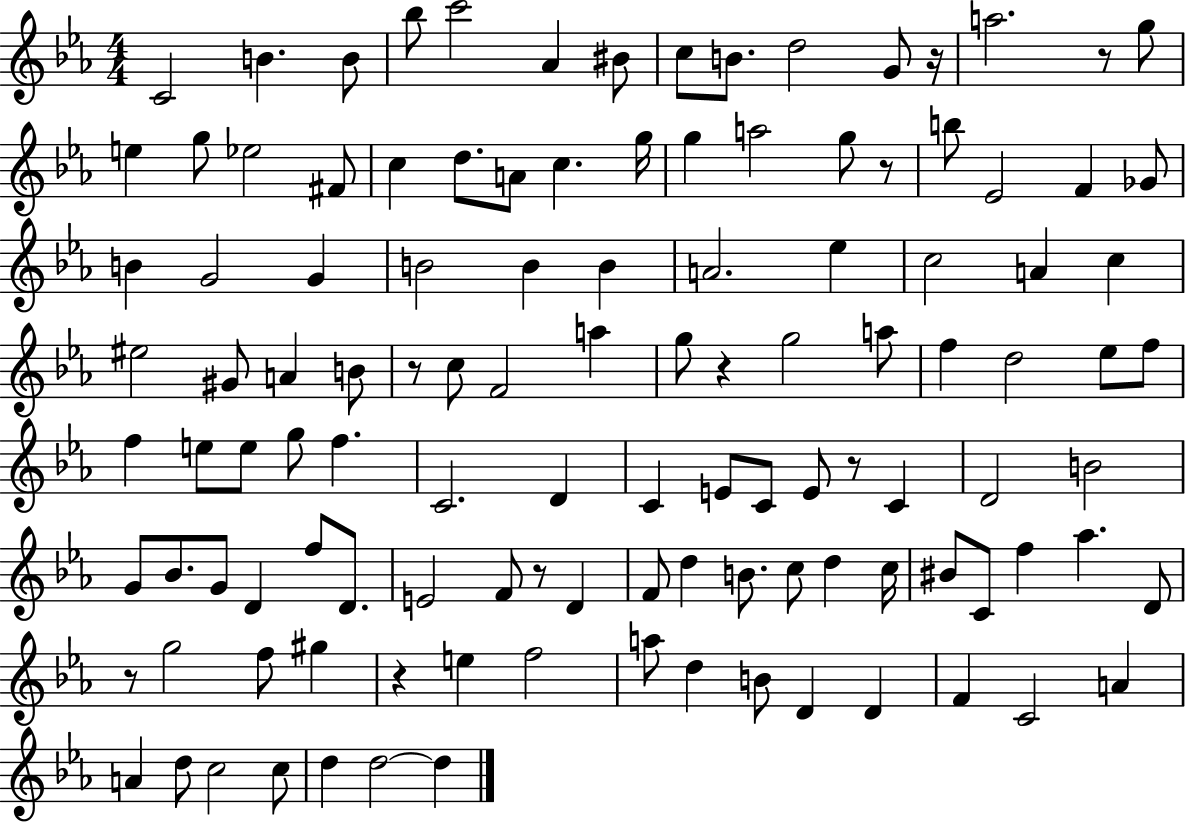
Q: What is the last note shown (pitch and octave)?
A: D5